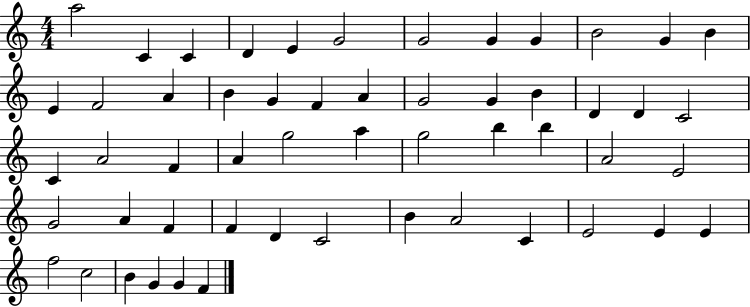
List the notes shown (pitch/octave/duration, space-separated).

A5/h C4/q C4/q D4/q E4/q G4/h G4/h G4/q G4/q B4/h G4/q B4/q E4/q F4/h A4/q B4/q G4/q F4/q A4/q G4/h G4/q B4/q D4/q D4/q C4/h C4/q A4/h F4/q A4/q G5/h A5/q G5/h B5/q B5/q A4/h E4/h G4/h A4/q F4/q F4/q D4/q C4/h B4/q A4/h C4/q E4/h E4/q E4/q F5/h C5/h B4/q G4/q G4/q F4/q